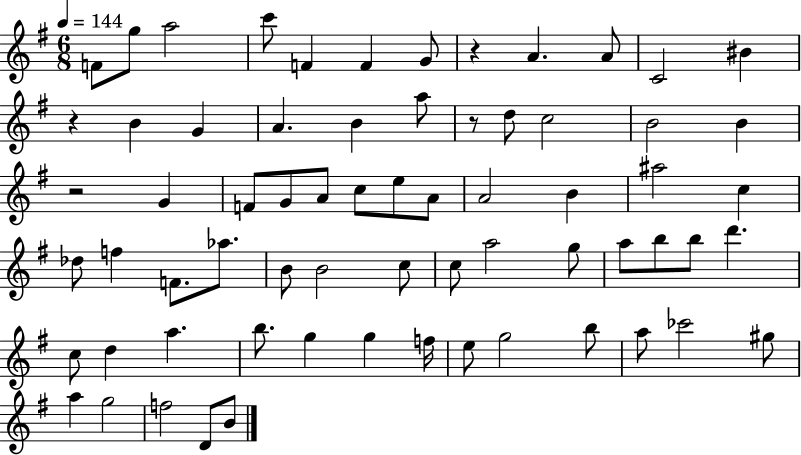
F4/e G5/e A5/h C6/e F4/q F4/q G4/e R/q A4/q. A4/e C4/h B#4/q R/q B4/q G4/q A4/q. B4/q A5/e R/e D5/e C5/h B4/h B4/q R/h G4/q F4/e G4/e A4/e C5/e E5/e A4/e A4/h B4/q A#5/h C5/q Db5/e F5/q F4/e. Ab5/e. B4/e B4/h C5/e C5/e A5/h G5/e A5/e B5/e B5/e D6/q. C5/e D5/q A5/q. B5/e. G5/q G5/q F5/s E5/e G5/h B5/e A5/e Cb6/h G#5/e A5/q G5/h F5/h D4/e B4/e